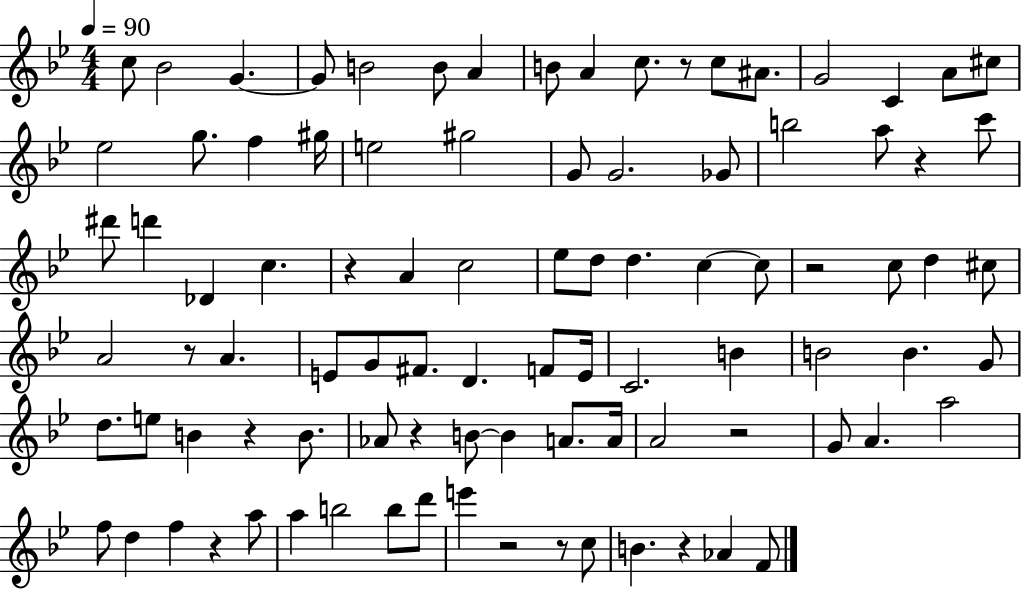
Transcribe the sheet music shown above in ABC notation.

X:1
T:
M:4/4
L:1/8
Q:1/4=90
K:Bb
c B4 G3- | G =B4 =B A2 | =B A2 c3/2 z c ^A3/2 | G4 C2 A ^c |
e4 g3/2 f2 ^g/2 | =e4 ^g4 | G G6 _G | =b4 a z2 c' |
^d' =d'2 _D2 c3 | z2 A2 c4 | e d d3 c2- c | z4 c d2 ^c |
A4 z A3 | =E G ^F3/2 D3 =F =E/2 | C6 =B2 | =B4 =B3 G |
d3/2 =e =B2 z2 =B3/2 | _A z2 =B- =B2 =A3/2 =A/2 | A4 z4 | G A3 a4 |
f d2 f2 z2 a | a2 =b4 =b d' | =e'2 z4 z c | =B3 z2 _A2 F |]